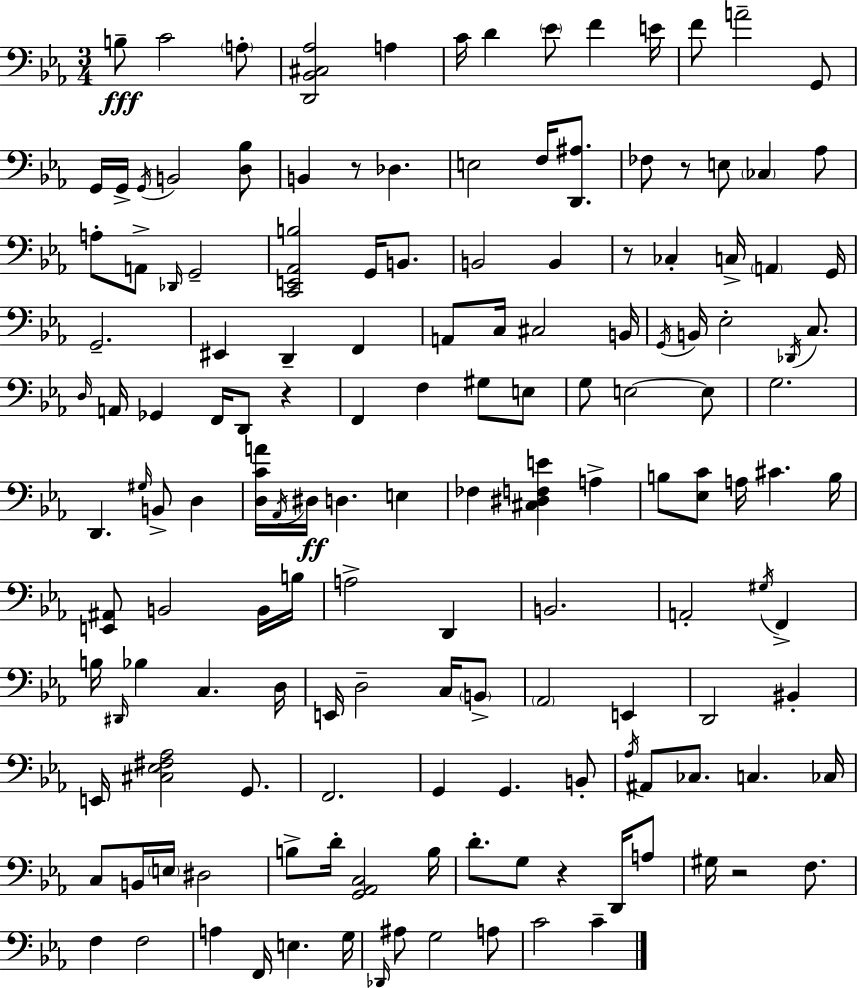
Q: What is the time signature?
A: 3/4